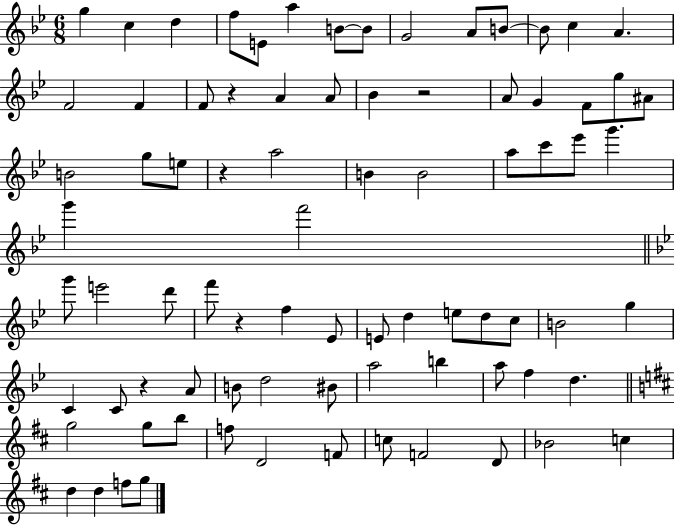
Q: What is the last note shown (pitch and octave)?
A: G5